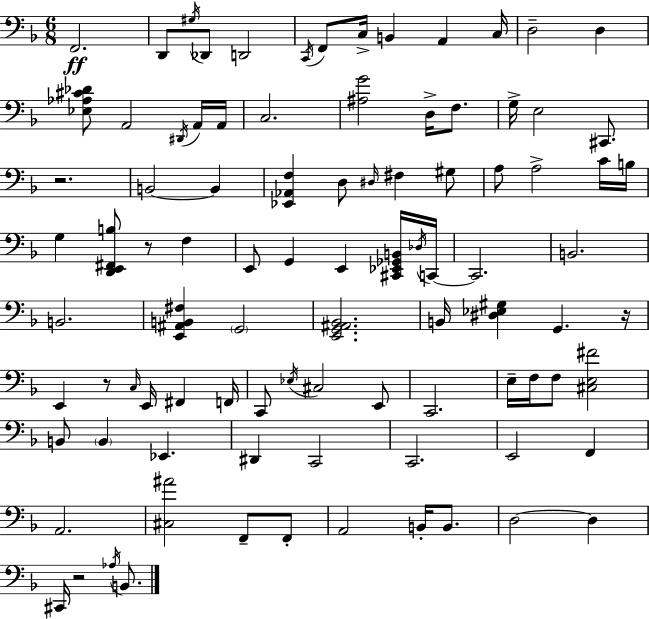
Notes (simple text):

F2/h. D2/e {G#3/s} Db2/e D2/h {C2/s} F2/e C3/s B2/q A2/q C3/s D3/h D3/q [Eb3,Ab3,C#4,Db4]/e A2/h {D#2/s} A2/s A2/s C3/h. [A#3,G4]/h D3/s F3/e. G3/s E3/h C#2/e. R/h. B2/h B2/q [Eb2,Ab2,F3]/q D3/e {D#3/s} F#3/q G#3/e A3/e A3/h C4/s B3/s G3/q [D2,E2,F#2,B3]/e R/e F3/q E2/e G2/q E2/q [C#2,Eb2,Gb2,B2]/s {Db3/s} C2/s C2/h. B2/h. B2/h. [E2,A#2,B2,F#3]/q G2/h [E2,G2,A#2,Bb2]/h. B2/s [D#3,Eb3,G#3]/q G2/q. R/s E2/q R/e {C3/s} E2/s F#2/q F2/s C2/e {Eb3/s} C#3/h E2/e C2/h. E3/s F3/s F3/e [C#3,E3,F#4]/h B2/e B2/q Eb2/q. D#2/q C2/h C2/h. E2/h F2/q A2/h. [C#3,A#4]/h F2/e F2/e A2/h B2/s B2/e. D3/h D3/q C#2/s R/h {Ab3/s} B2/e.